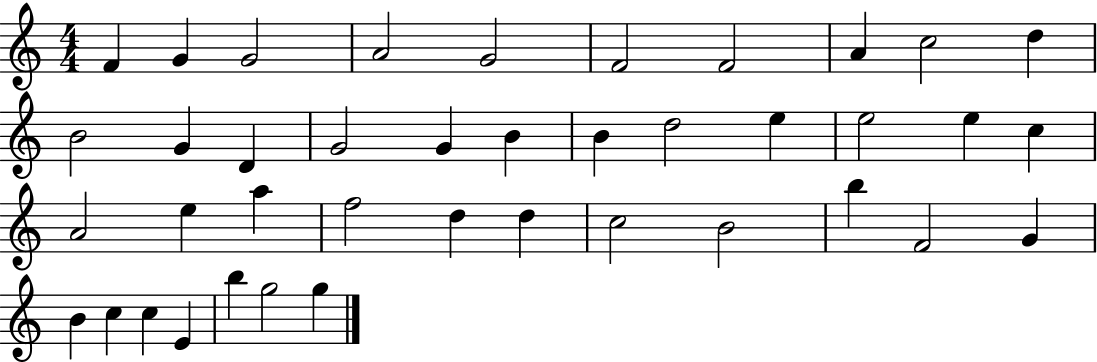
{
  \clef treble
  \numericTimeSignature
  \time 4/4
  \key c \major
  f'4 g'4 g'2 | a'2 g'2 | f'2 f'2 | a'4 c''2 d''4 | \break b'2 g'4 d'4 | g'2 g'4 b'4 | b'4 d''2 e''4 | e''2 e''4 c''4 | \break a'2 e''4 a''4 | f''2 d''4 d''4 | c''2 b'2 | b''4 f'2 g'4 | \break b'4 c''4 c''4 e'4 | b''4 g''2 g''4 | \bar "|."
}